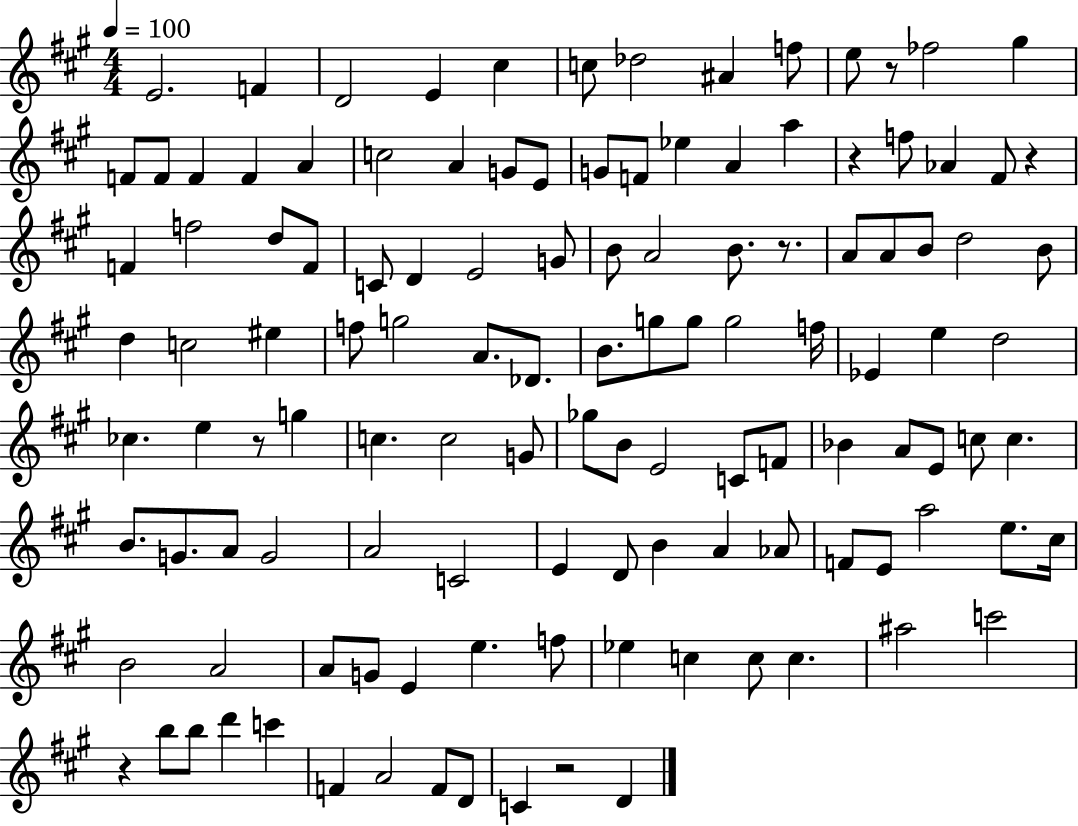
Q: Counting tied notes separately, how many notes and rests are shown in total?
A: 122